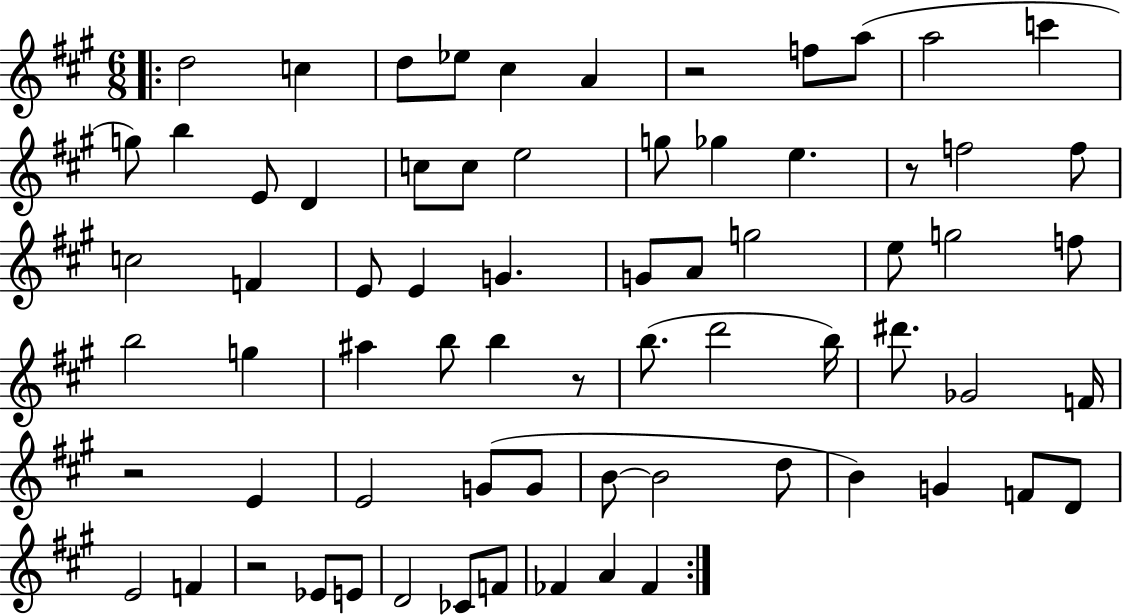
D5/h C5/q D5/e Eb5/e C#5/q A4/q R/h F5/e A5/e A5/h C6/q G5/e B5/q E4/e D4/q C5/e C5/e E5/h G5/e Gb5/q E5/q. R/e F5/h F5/e C5/h F4/q E4/e E4/q G4/q. G4/e A4/e G5/h E5/e G5/h F5/e B5/h G5/q A#5/q B5/e B5/q R/e B5/e. D6/h B5/s D#6/e. Gb4/h F4/s R/h E4/q E4/h G4/e G4/e B4/e B4/h D5/e B4/q G4/q F4/e D4/e E4/h F4/q R/h Eb4/e E4/e D4/h Cb4/e F4/e Fb4/q A4/q Fb4/q